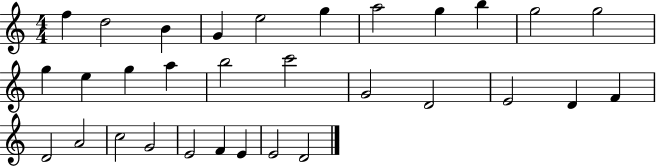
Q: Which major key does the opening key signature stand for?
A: C major